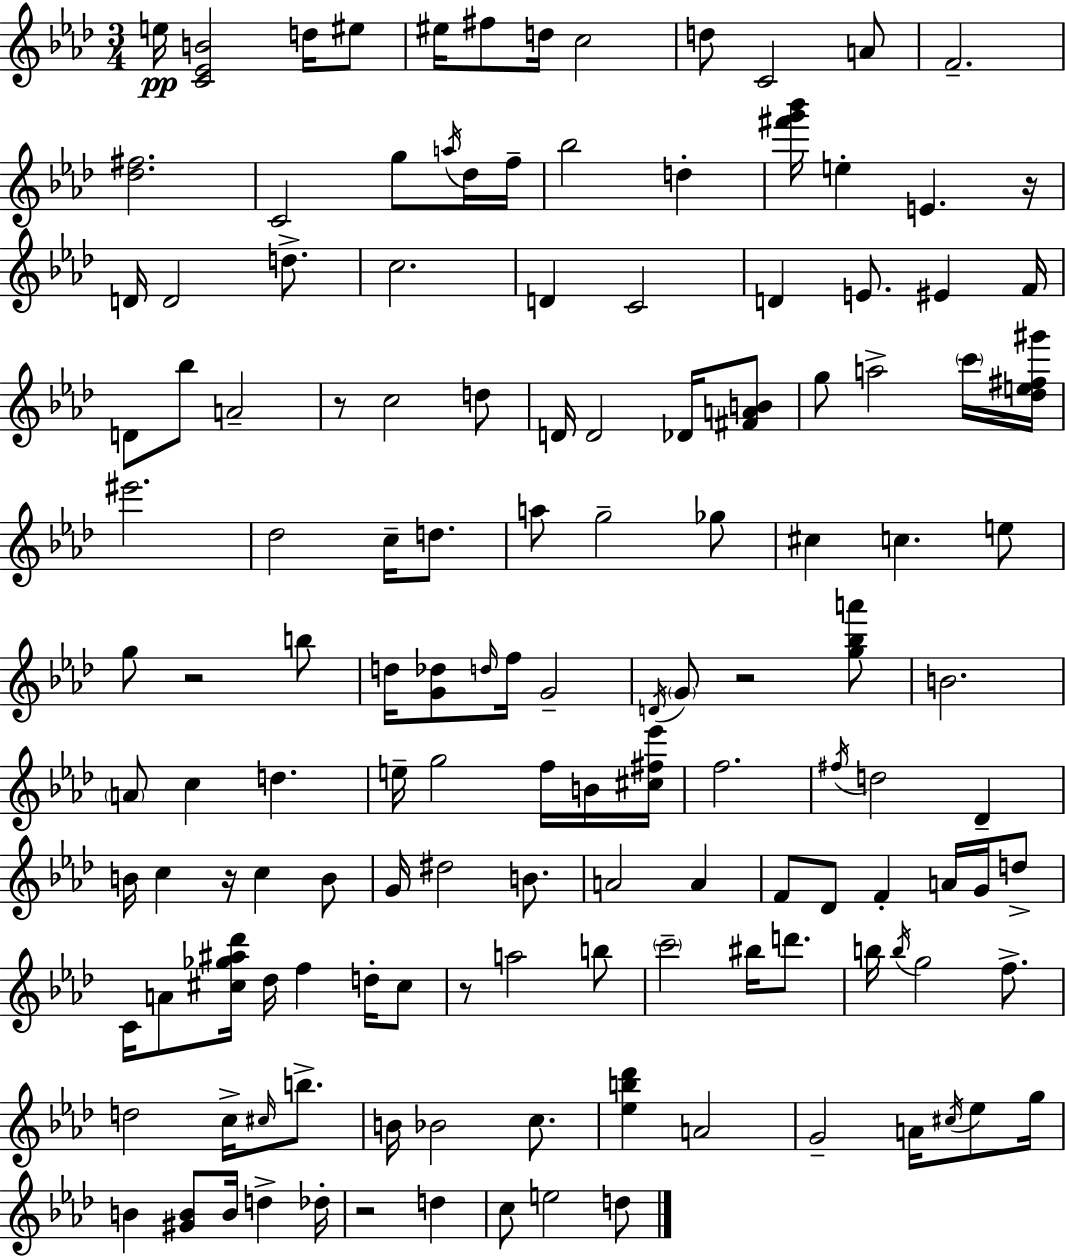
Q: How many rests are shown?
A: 7